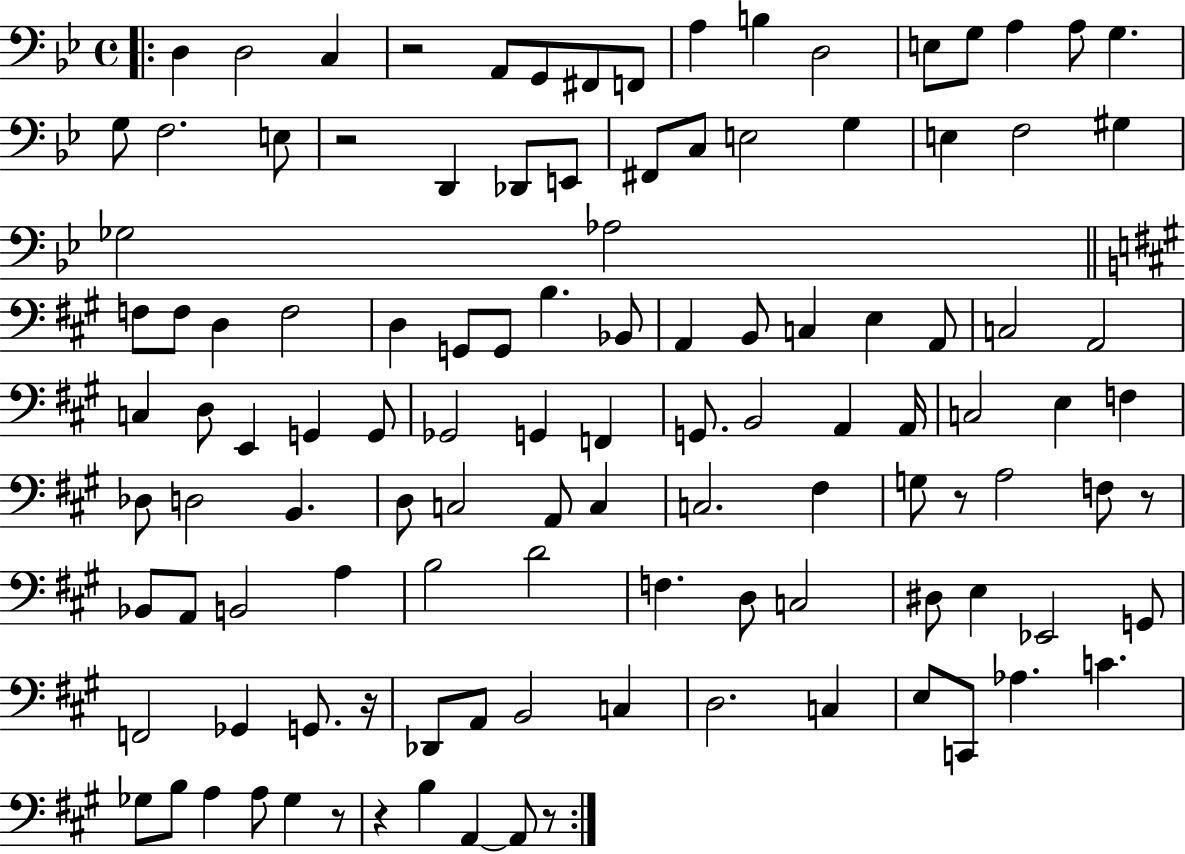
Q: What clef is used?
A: bass